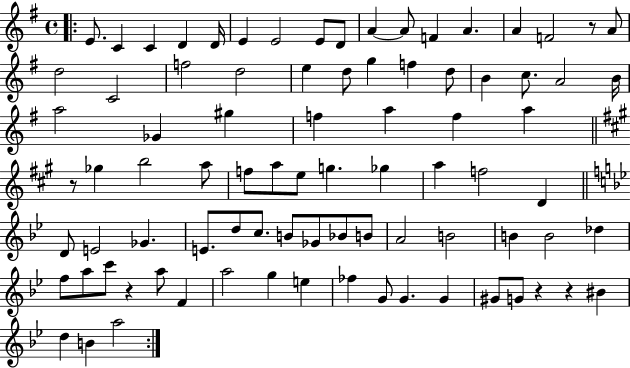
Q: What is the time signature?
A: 4/4